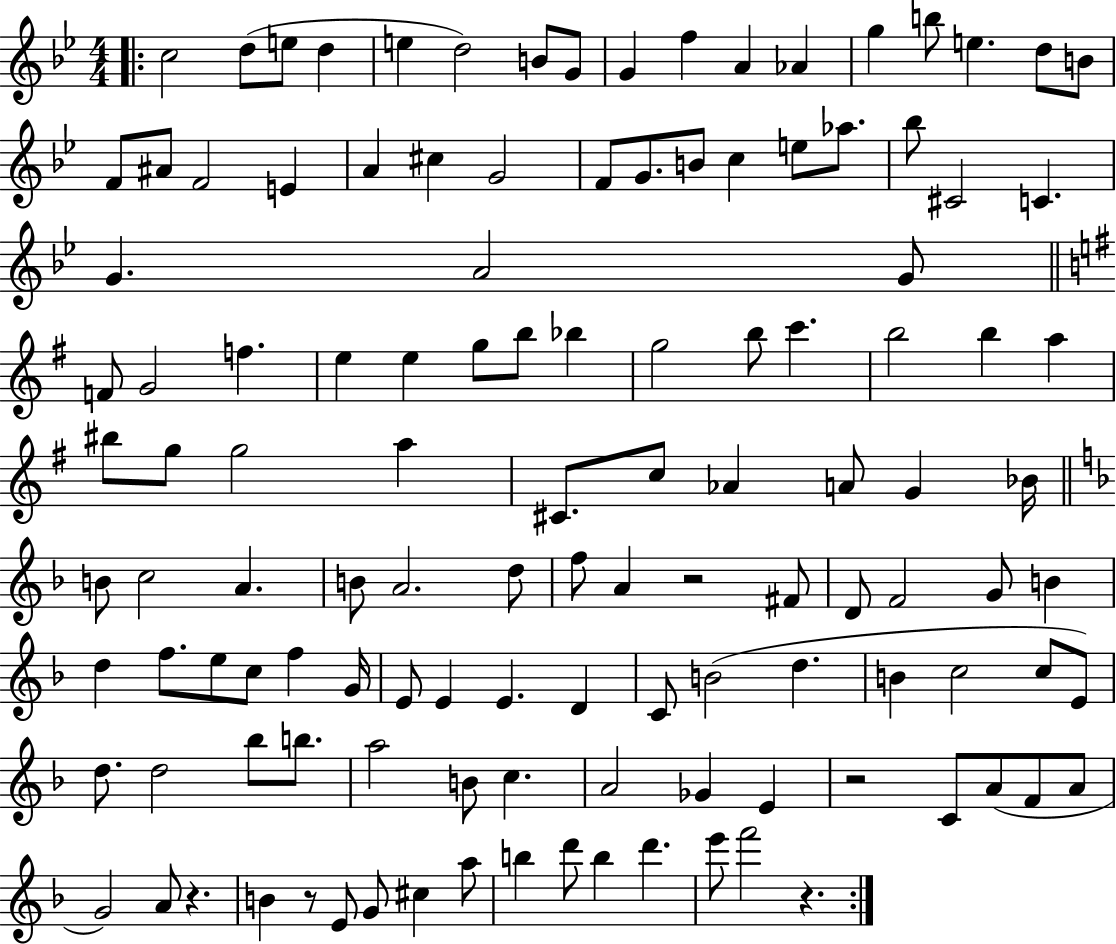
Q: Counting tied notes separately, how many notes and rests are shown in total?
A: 122